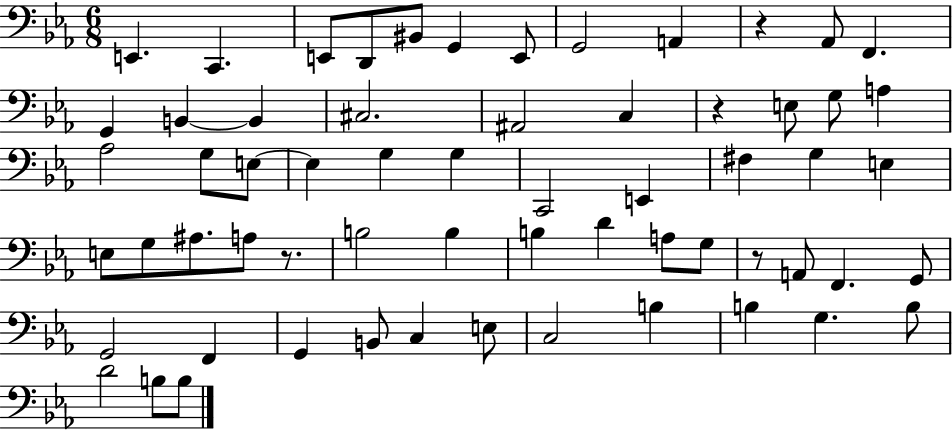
E2/q. C2/q. E2/e D2/e B#2/e G2/q E2/e G2/h A2/q R/q Ab2/e F2/q. G2/q B2/q B2/q C#3/h. A#2/h C3/q R/q E3/e G3/e A3/q Ab3/h G3/e E3/e E3/q G3/q G3/q C2/h E2/q F#3/q G3/q E3/q E3/e G3/e A#3/e. A3/e R/e. B3/h B3/q B3/q D4/q A3/e G3/e R/e A2/e F2/q. G2/e G2/h F2/q G2/q B2/e C3/q E3/e C3/h B3/q B3/q G3/q. B3/e D4/h B3/e B3/e